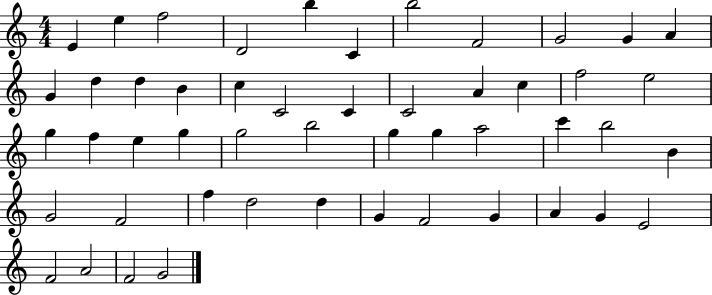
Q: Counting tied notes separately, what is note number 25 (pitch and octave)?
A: F5